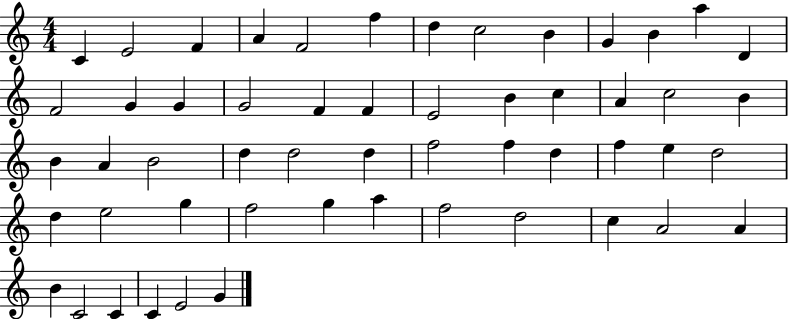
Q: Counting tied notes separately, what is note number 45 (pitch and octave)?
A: D5